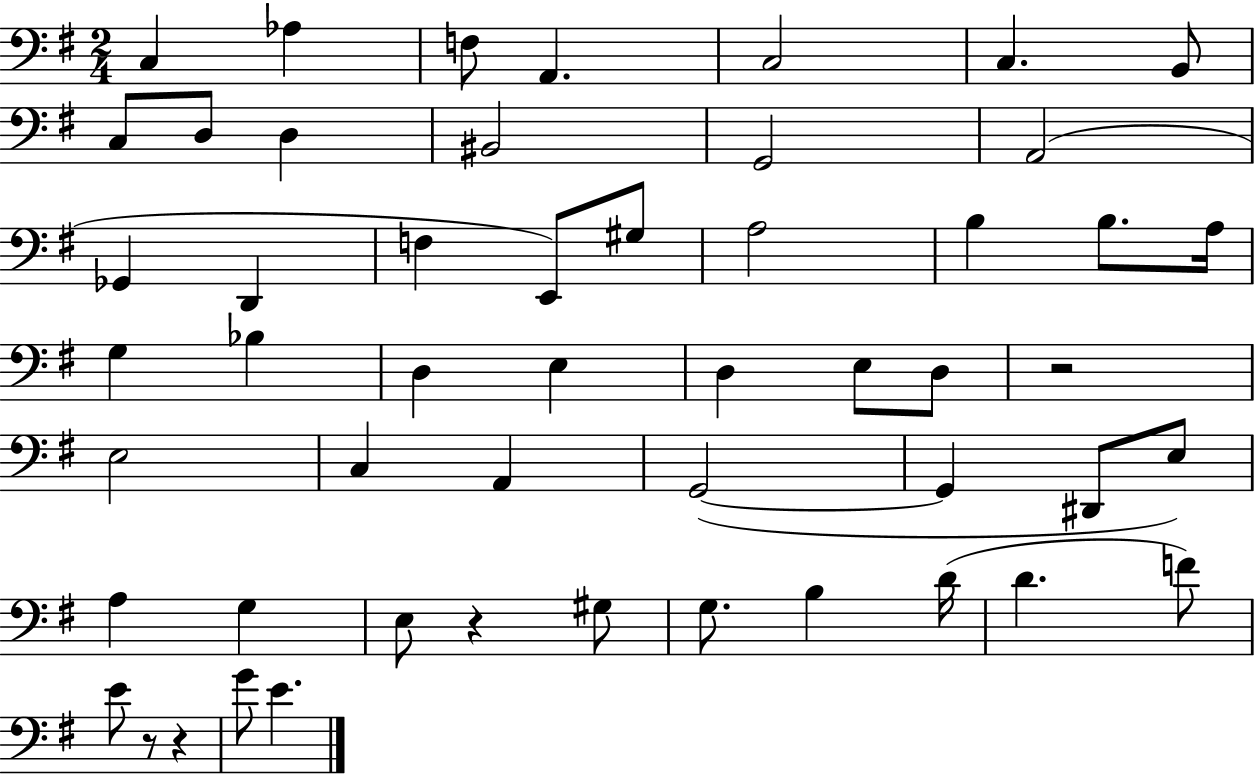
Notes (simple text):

C3/q Ab3/q F3/e A2/q. C3/h C3/q. B2/e C3/e D3/e D3/q B#2/h G2/h A2/h Gb2/q D2/q F3/q E2/e G#3/e A3/h B3/q B3/e. A3/s G3/q Bb3/q D3/q E3/q D3/q E3/e D3/e R/h E3/h C3/q A2/q G2/h G2/q D#2/e E3/e A3/q G3/q E3/e R/q G#3/e G3/e. B3/q D4/s D4/q. F4/e E4/e R/e R/q G4/e E4/q.